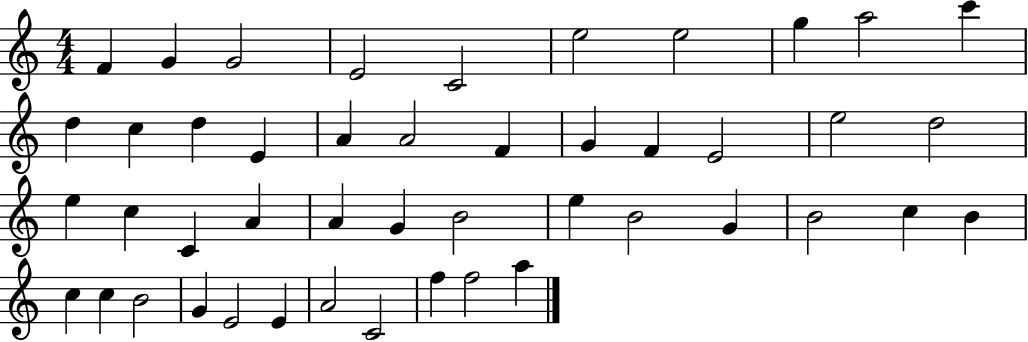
F4/q G4/q G4/h E4/h C4/h E5/h E5/h G5/q A5/h C6/q D5/q C5/q D5/q E4/q A4/q A4/h F4/q G4/q F4/q E4/h E5/h D5/h E5/q C5/q C4/q A4/q A4/q G4/q B4/h E5/q B4/h G4/q B4/h C5/q B4/q C5/q C5/q B4/h G4/q E4/h E4/q A4/h C4/h F5/q F5/h A5/q